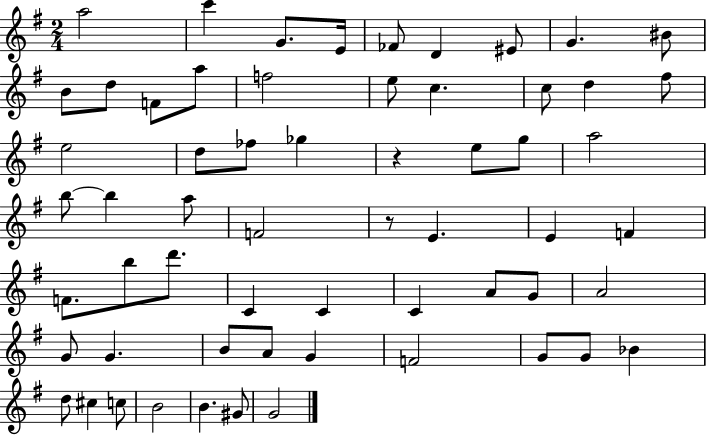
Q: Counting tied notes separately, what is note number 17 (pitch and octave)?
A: C5